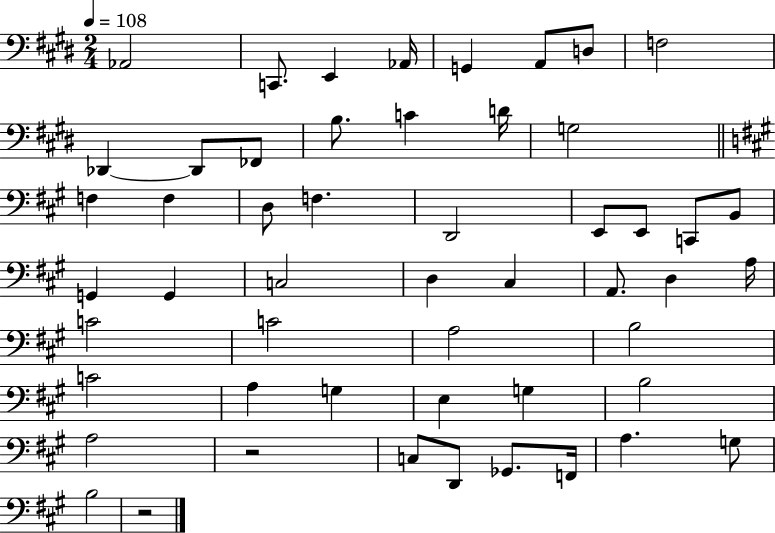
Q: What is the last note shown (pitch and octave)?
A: B3